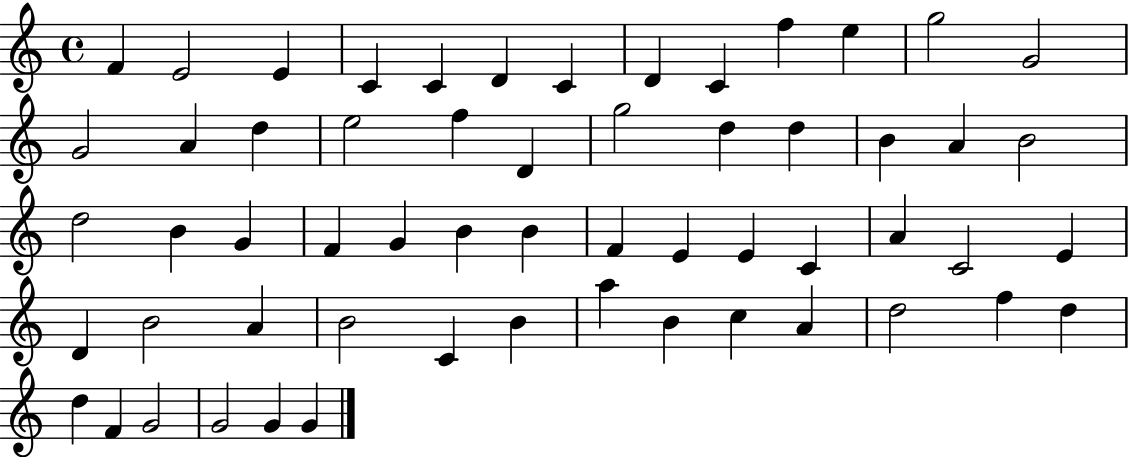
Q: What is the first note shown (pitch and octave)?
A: F4